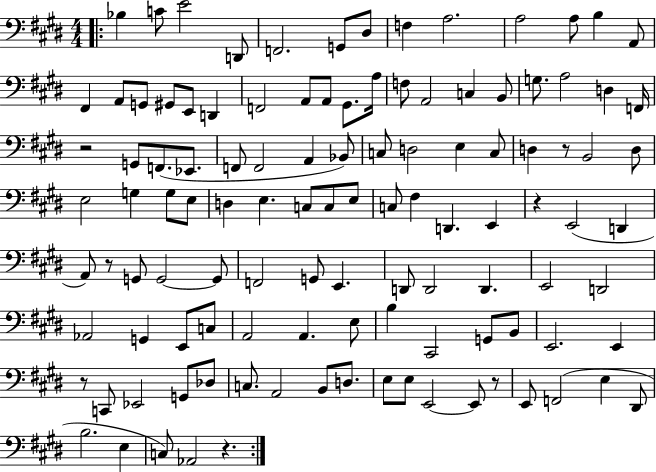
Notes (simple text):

Bb3/q C4/e E4/h D2/e F2/h. G2/e D#3/e F3/q A3/h. A3/h A3/e B3/q A2/e F#2/q A2/e G2/e G#2/e E2/e D2/q F2/h A2/e A2/e G#2/e. A3/s F3/e A2/h C3/q B2/e G3/e. A3/h D3/q F2/s R/h G2/e F2/e. Eb2/e. F2/e F2/h A2/q Bb2/e C3/e D3/h E3/q C3/e D3/q R/e B2/h D3/e E3/h G3/q G3/e E3/e D3/q E3/q. C3/e C3/e E3/e C3/e F#3/q D2/q. E2/q R/q E2/h D2/q A2/e R/e G2/e G2/h G2/e F2/h G2/e E2/q. D2/e D2/h D2/q. E2/h D2/h Ab2/h G2/q E2/e C3/e A2/h A2/q. E3/e B3/q C#2/h G2/e B2/e E2/h. E2/q R/e C2/e Eb2/h G2/e Db3/e C3/e. A2/h B2/e D3/e. E3/e E3/e E2/h E2/e R/e E2/e F2/h E3/q D#2/e B3/h. E3/q C3/e Ab2/h R/q.